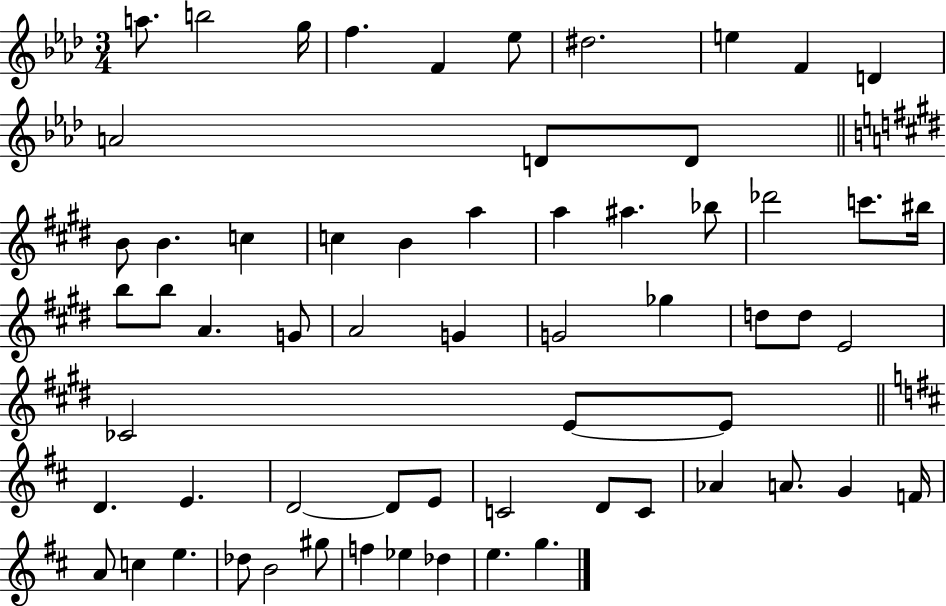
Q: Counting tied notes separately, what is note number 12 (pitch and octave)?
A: D4